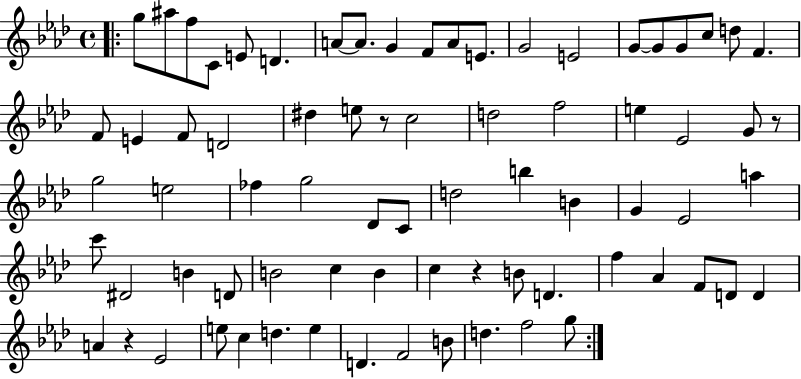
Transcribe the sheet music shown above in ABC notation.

X:1
T:
M:C
L:1/8
K:Ab
|: g ^a f C =E =D3 | =A- =A3/2 G2 F =A =E3/2 | G4 =E4 | G- G G c =d F3 |
F =E2 F =D4 | ^d2 =e z c4 | =d4 f4 | =e2 _E4 G z |
g4 =e4 | _f2 g4 D C | =d4 =b2 =B2 | G2 E4 =a2 |
c' ^D4 =B2 =D | =B4 c2 =B2 | c2 z2 =B =D3 | f2 A2 F =D =D2 |
=A2 z2 E4 | =e c2 =d3 =e2 | =D3 F4 =B | =d3 f4 g :|